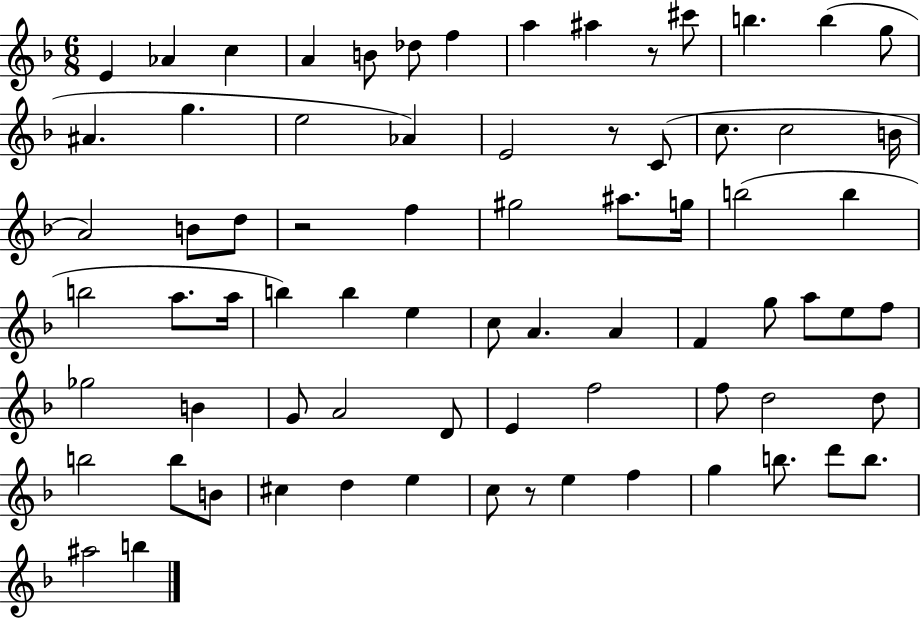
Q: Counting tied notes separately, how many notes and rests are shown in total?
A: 74